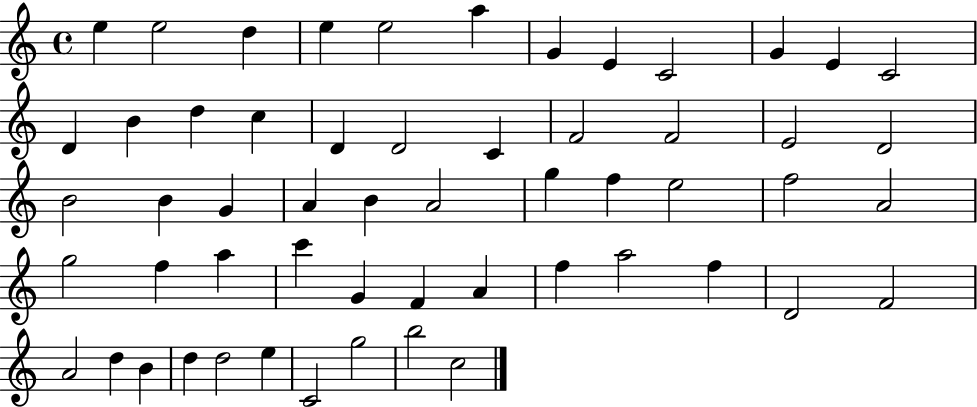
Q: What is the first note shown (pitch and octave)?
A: E5